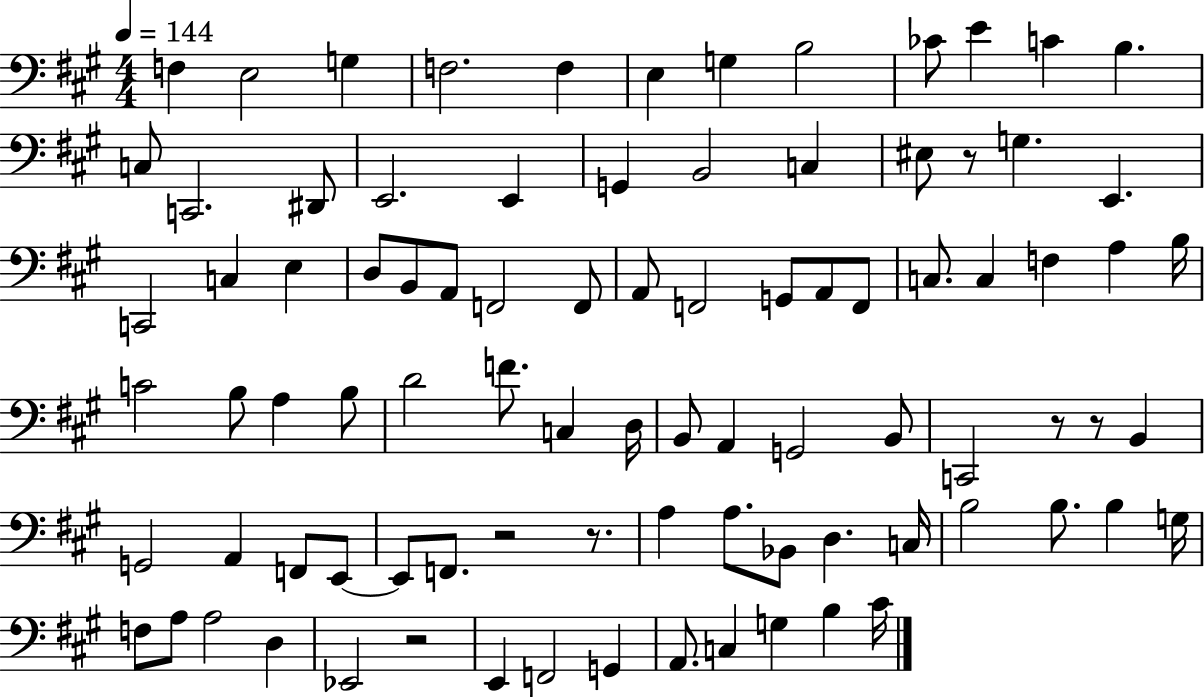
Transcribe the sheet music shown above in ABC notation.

X:1
T:
M:4/4
L:1/8
Q:1/4=144
K:A clef=bass
=F,2 E,4 =G,2 | =F,6 =F,2 | E,2 =G,2 B,4 | _C E2 =C2 B,3 |
=C, =C,,6 ^D,, | E,,6 E,,2 | =G,,2 B,,4 =C,2 | ^E, z =G,3 =E,,3 |
=C,,4 =C,2 E,2 | D, B,, A,, =F,,4 =F,, | A,, =F,,4 =G,, A,, =F,, | =C,3/2 =C,2 =F,2 A,2 B,/2 |
=C4 B, A,2 B, | D4 =F3/2 =C,2 D,/2 | B,, A,,2 =G,,4 B,, | =C,,4 z z B,,2 |
=G,,4 A,,2 =F,, E,,- | E,, =F,,3/2 z4 z3/2 | A,2 A,3/2 _B,, D,3 =C,/2 | B,4 B,3/2 B,2 =G,/2 |
=F, A, A,4 D,2 | _E,,4 z4 | E,,2 =F,,4 =G,,2 | A,,3/2 =C,2 =G,2 B,2 ^C/2 |]